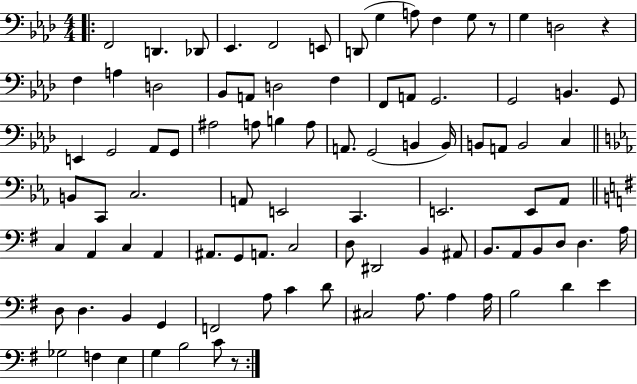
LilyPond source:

{
  \clef bass
  \numericTimeSignature
  \time 4/4
  \key aes \major
  \repeat volta 2 { \bar ".|:" f,2 d,4. des,8 | ees,4. f,2 e,8 | d,8( g4 a8) f4 g8 r8 | g4 d2 r4 | \break f4 a4 d2 | bes,8 a,8 d2 f4 | f,8 a,8 g,2. | g,2 b,4. g,8 | \break e,4 g,2 aes,8 g,8 | ais2 a8 b4 a8 | a,8. g,2( b,4 b,16) | b,8 a,8 b,2 c4 | \break \bar "||" \break \key ees \major b,8 c,8 c2. | a,8 e,2 c,4. | e,2. e,8 aes,8 | \bar "||" \break \key g \major c4 a,4 c4 a,4 | ais,8. g,8 a,8. c2 | d8 dis,2 b,4 ais,8 | b,8. a,8 b,8 d8 d4. a16 | \break d8 d4. b,4 g,4 | f,2 a8 c'4 d'8 | cis2 a8. a4 a16 | b2 d'4 e'4 | \break ges2 f4 e4 | g4 b2 c'8 r8 | }
}